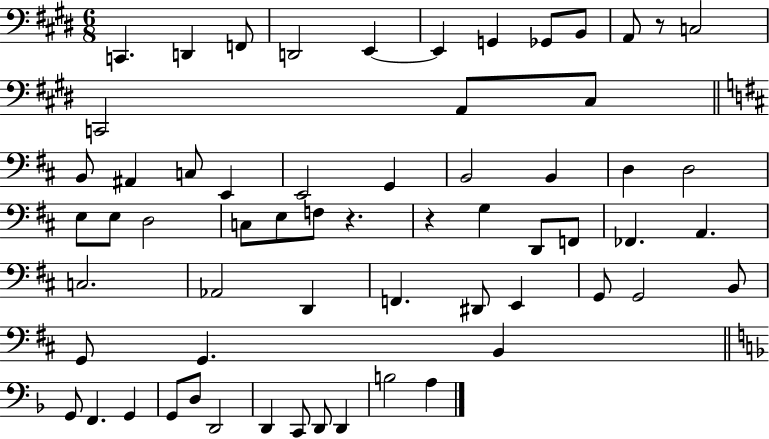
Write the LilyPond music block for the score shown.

{
  \clef bass
  \numericTimeSignature
  \time 6/8
  \key e \major
  c,4. d,4 f,8 | d,2 e,4~ | e,4 g,4 ges,8 b,8 | a,8 r8 c2 | \break c,2 a,8 cis8 | \bar "||" \break \key b \minor b,8 ais,4 c8 e,4 | e,2 g,4 | b,2 b,4 | d4 d2 | \break e8 e8 d2 | c8 e8 f8 r4. | r4 g4 d,8 f,8 | fes,4. a,4. | \break c2. | aes,2 d,4 | f,4. dis,8 e,4 | g,8 g,2 b,8 | \break g,8 g,4. b,4 | \bar "||" \break \key f \major g,8 f,4. g,4 | g,8 d8 d,2 | d,4 c,8 d,8 d,4 | b2 a4 | \break \bar "|."
}